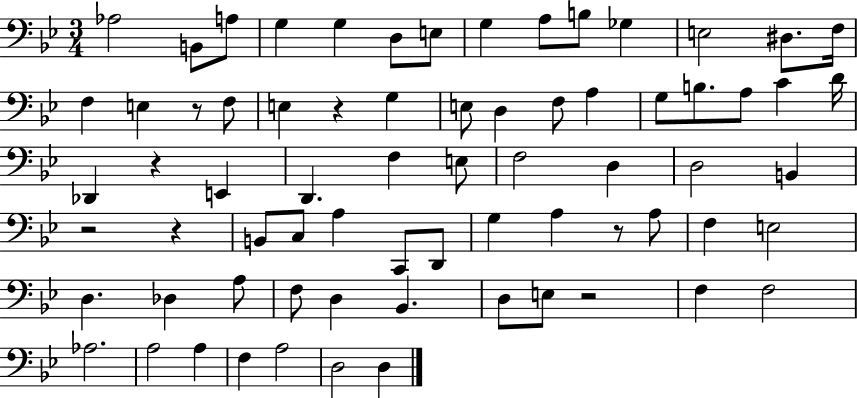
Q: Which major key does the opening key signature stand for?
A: Bb major